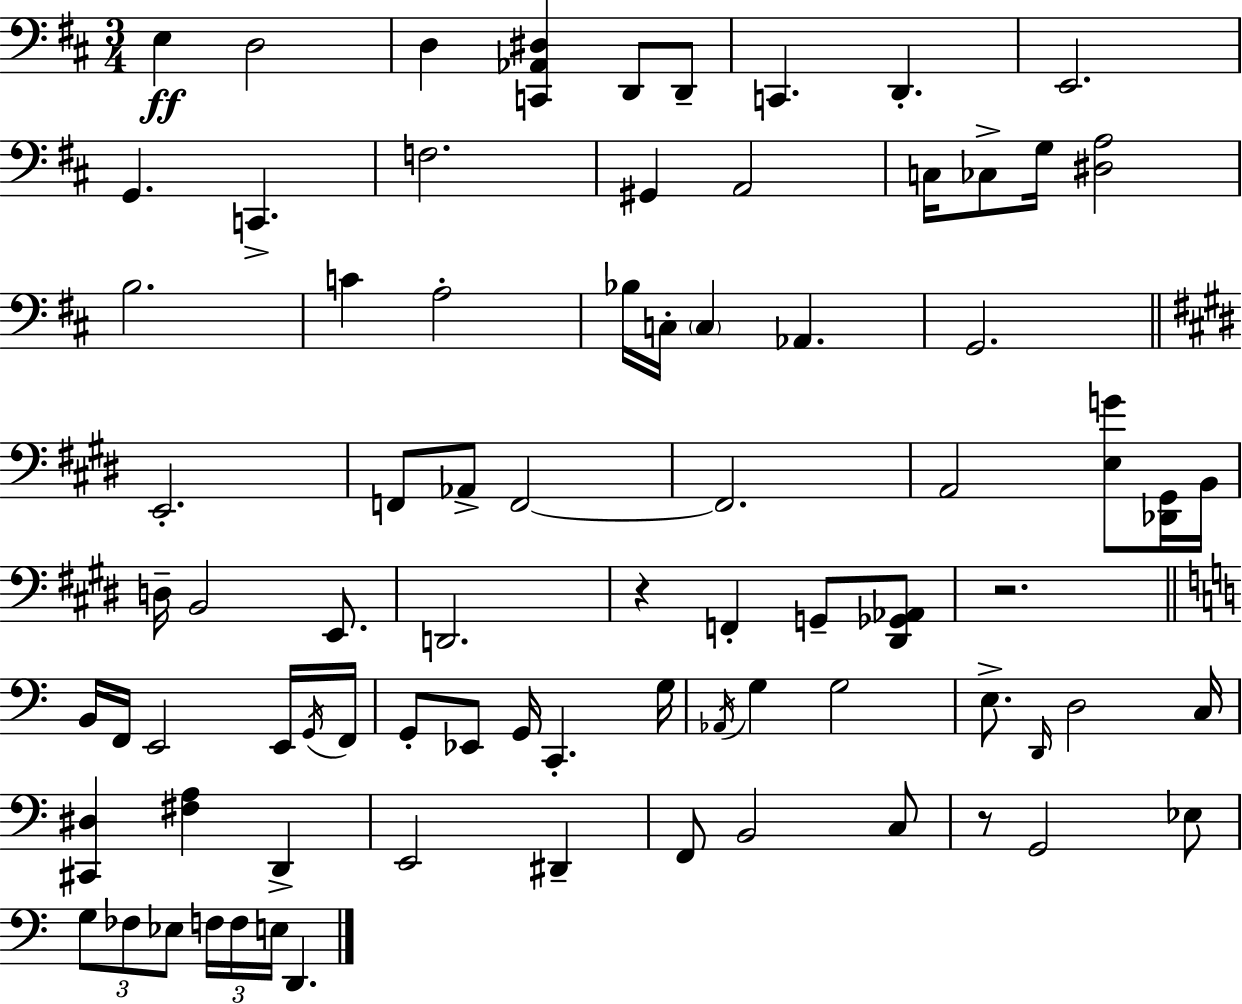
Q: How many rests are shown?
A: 3